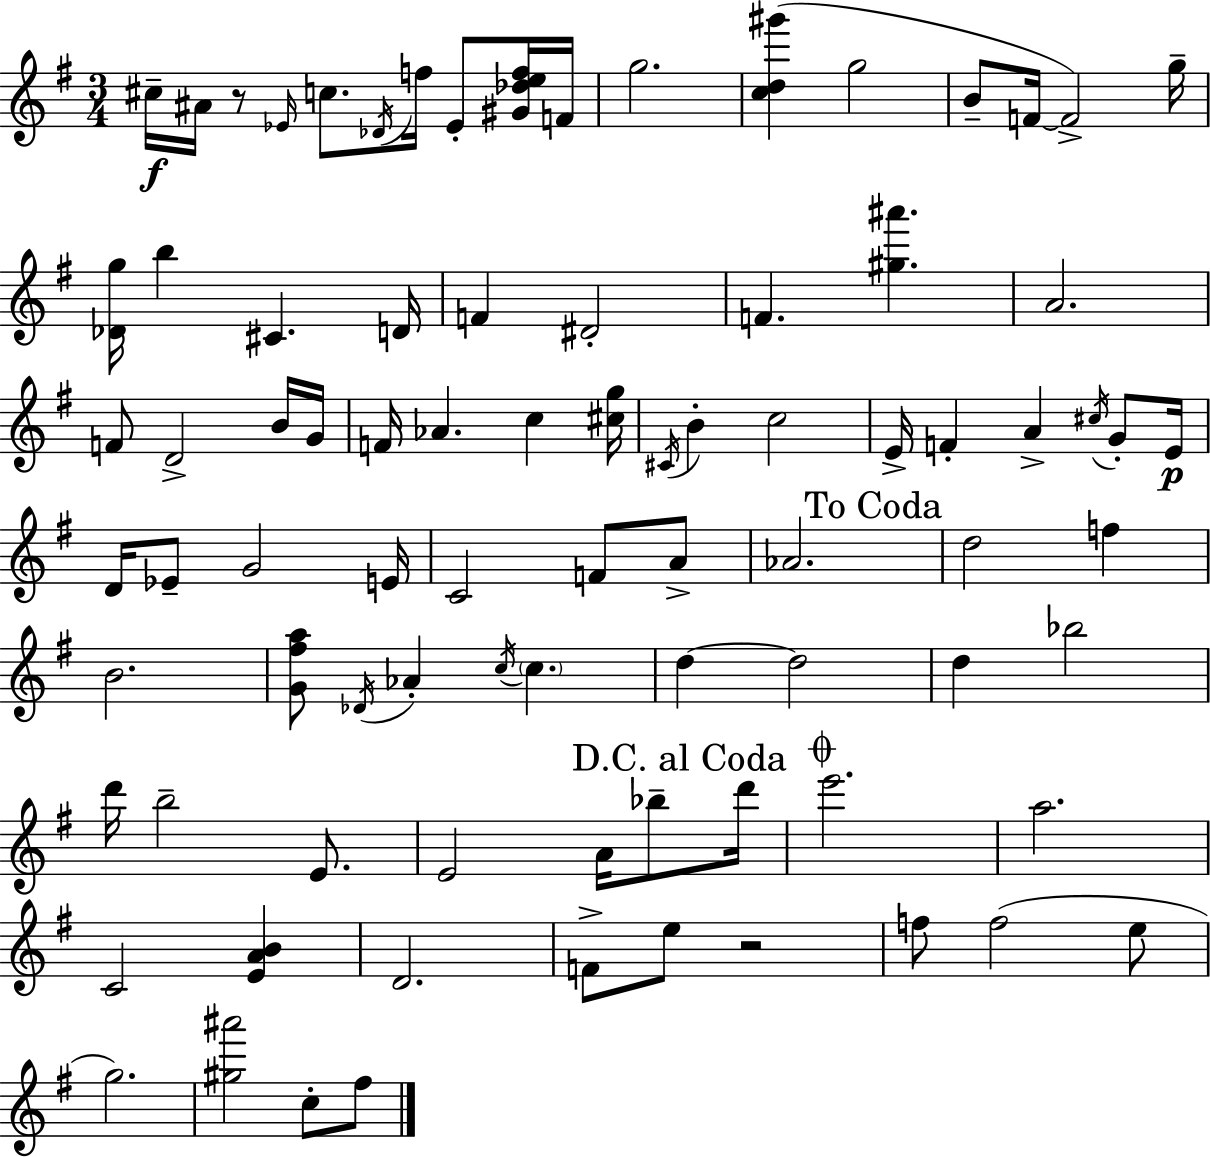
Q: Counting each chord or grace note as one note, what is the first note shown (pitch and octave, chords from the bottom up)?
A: C#5